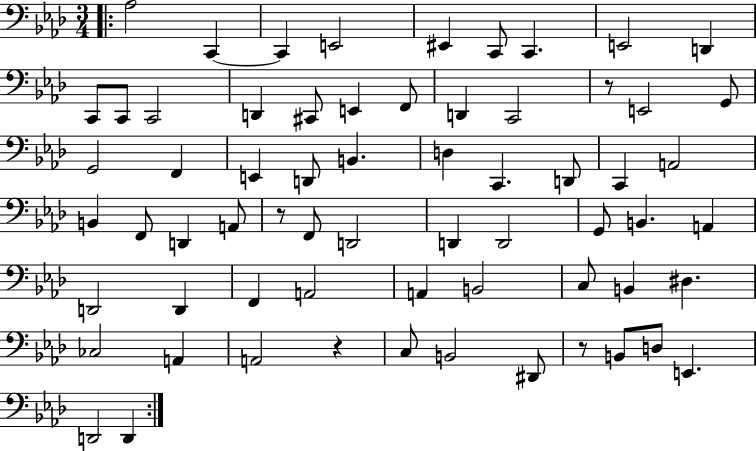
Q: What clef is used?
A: bass